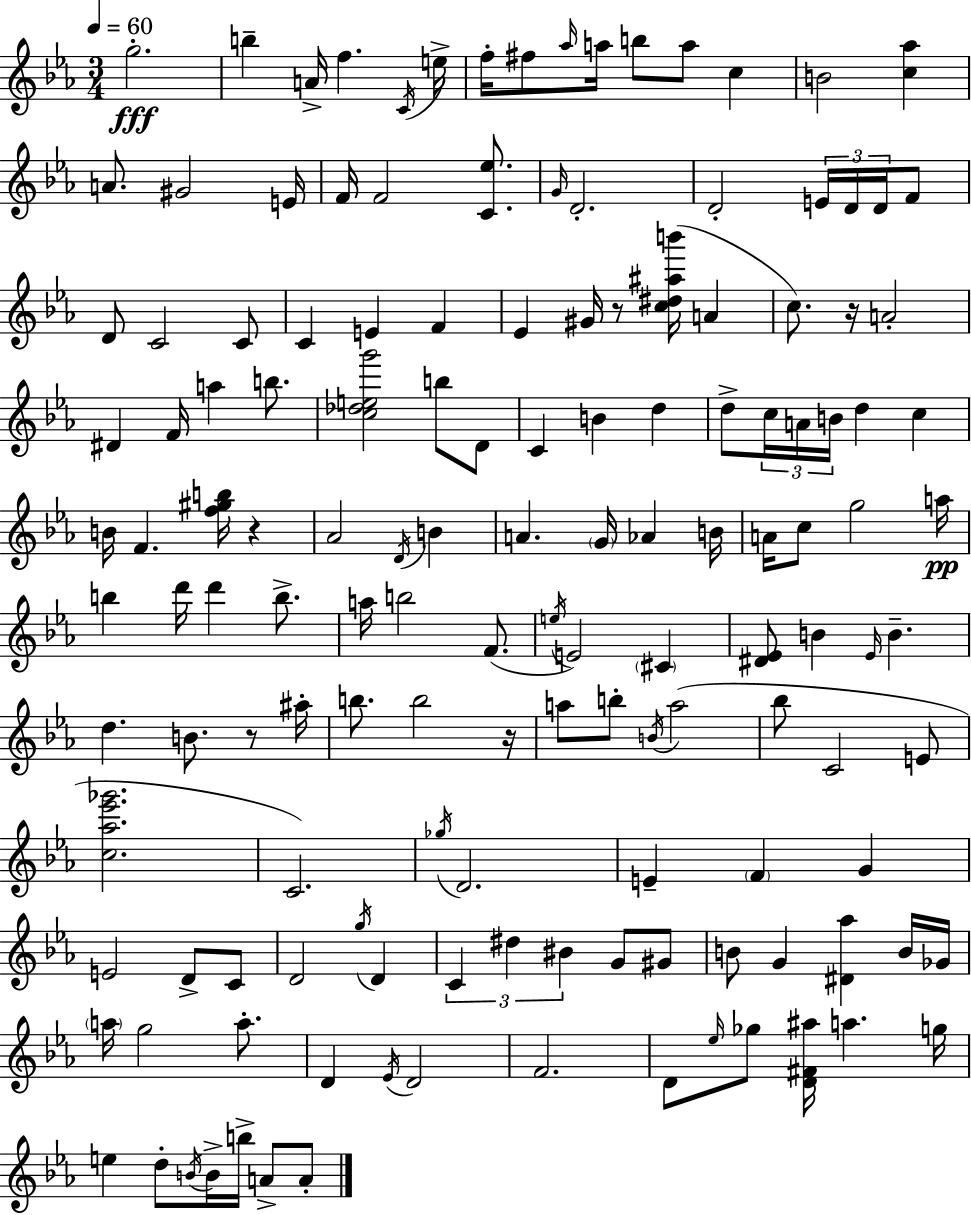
G5/h. B5/q A4/s F5/q. {C4/s} E5/s F5/s F#5/e {Ab5/s} A5/s B5/e A5/e C5/q B4/h [C5,Ab5]/q A4/e. G#4/h E4/s F4/s F4/h [C4,Eb5]/e. {G4/s} D4/h. D4/h 3(E4/s D4/s D4/s) F4/e D4/e C4/h C4/e C4/q E4/q F4/q Eb4/q G#4/s R/e [C5,D#5,A#5,B6]/s A4/q C5/e. R/s A4/h D#4/q F4/s A5/q B5/e. [C5,Db5,E5,G6]/h B5/e D4/e C4/q B4/q D5/q D5/e 3(C5/s A4/s B4/s) D5/q C5/q B4/s F4/q. [F5,G#5,B5]/s R/q Ab4/h {D4/s} B4/q A4/q. G4/s Ab4/q B4/s A4/s C5/e G5/h A5/s B5/q D6/s D6/q B5/e. A5/s B5/h F4/e. {E5/s} E4/h C#4/q [D#4,Eb4]/e B4/q {Eb4/s} B4/q. D5/q. B4/e. R/e A#5/s B5/e. B5/h R/s A5/e B5/e {B4/s} A5/h Bb5/e C4/h E4/e [C5,Ab5,Eb6,Gb6]/h. C4/h. {Gb5/s} D4/h. E4/q F4/q G4/q E4/h D4/e C4/e D4/h {G5/s} D4/q 3(C4/q D#5/q B#4/q) G4/e G#4/e B4/e G4/q [D#4,Ab5]/q B4/s Gb4/s A5/s G5/h A5/e. D4/q {Eb4/s} D4/h F4/h. D4/e {Eb5/s} Gb5/e [D4,F#4,A#5]/s A5/q. G5/s E5/q D5/e {B4/s} B4/s B5/s A4/e A4/e